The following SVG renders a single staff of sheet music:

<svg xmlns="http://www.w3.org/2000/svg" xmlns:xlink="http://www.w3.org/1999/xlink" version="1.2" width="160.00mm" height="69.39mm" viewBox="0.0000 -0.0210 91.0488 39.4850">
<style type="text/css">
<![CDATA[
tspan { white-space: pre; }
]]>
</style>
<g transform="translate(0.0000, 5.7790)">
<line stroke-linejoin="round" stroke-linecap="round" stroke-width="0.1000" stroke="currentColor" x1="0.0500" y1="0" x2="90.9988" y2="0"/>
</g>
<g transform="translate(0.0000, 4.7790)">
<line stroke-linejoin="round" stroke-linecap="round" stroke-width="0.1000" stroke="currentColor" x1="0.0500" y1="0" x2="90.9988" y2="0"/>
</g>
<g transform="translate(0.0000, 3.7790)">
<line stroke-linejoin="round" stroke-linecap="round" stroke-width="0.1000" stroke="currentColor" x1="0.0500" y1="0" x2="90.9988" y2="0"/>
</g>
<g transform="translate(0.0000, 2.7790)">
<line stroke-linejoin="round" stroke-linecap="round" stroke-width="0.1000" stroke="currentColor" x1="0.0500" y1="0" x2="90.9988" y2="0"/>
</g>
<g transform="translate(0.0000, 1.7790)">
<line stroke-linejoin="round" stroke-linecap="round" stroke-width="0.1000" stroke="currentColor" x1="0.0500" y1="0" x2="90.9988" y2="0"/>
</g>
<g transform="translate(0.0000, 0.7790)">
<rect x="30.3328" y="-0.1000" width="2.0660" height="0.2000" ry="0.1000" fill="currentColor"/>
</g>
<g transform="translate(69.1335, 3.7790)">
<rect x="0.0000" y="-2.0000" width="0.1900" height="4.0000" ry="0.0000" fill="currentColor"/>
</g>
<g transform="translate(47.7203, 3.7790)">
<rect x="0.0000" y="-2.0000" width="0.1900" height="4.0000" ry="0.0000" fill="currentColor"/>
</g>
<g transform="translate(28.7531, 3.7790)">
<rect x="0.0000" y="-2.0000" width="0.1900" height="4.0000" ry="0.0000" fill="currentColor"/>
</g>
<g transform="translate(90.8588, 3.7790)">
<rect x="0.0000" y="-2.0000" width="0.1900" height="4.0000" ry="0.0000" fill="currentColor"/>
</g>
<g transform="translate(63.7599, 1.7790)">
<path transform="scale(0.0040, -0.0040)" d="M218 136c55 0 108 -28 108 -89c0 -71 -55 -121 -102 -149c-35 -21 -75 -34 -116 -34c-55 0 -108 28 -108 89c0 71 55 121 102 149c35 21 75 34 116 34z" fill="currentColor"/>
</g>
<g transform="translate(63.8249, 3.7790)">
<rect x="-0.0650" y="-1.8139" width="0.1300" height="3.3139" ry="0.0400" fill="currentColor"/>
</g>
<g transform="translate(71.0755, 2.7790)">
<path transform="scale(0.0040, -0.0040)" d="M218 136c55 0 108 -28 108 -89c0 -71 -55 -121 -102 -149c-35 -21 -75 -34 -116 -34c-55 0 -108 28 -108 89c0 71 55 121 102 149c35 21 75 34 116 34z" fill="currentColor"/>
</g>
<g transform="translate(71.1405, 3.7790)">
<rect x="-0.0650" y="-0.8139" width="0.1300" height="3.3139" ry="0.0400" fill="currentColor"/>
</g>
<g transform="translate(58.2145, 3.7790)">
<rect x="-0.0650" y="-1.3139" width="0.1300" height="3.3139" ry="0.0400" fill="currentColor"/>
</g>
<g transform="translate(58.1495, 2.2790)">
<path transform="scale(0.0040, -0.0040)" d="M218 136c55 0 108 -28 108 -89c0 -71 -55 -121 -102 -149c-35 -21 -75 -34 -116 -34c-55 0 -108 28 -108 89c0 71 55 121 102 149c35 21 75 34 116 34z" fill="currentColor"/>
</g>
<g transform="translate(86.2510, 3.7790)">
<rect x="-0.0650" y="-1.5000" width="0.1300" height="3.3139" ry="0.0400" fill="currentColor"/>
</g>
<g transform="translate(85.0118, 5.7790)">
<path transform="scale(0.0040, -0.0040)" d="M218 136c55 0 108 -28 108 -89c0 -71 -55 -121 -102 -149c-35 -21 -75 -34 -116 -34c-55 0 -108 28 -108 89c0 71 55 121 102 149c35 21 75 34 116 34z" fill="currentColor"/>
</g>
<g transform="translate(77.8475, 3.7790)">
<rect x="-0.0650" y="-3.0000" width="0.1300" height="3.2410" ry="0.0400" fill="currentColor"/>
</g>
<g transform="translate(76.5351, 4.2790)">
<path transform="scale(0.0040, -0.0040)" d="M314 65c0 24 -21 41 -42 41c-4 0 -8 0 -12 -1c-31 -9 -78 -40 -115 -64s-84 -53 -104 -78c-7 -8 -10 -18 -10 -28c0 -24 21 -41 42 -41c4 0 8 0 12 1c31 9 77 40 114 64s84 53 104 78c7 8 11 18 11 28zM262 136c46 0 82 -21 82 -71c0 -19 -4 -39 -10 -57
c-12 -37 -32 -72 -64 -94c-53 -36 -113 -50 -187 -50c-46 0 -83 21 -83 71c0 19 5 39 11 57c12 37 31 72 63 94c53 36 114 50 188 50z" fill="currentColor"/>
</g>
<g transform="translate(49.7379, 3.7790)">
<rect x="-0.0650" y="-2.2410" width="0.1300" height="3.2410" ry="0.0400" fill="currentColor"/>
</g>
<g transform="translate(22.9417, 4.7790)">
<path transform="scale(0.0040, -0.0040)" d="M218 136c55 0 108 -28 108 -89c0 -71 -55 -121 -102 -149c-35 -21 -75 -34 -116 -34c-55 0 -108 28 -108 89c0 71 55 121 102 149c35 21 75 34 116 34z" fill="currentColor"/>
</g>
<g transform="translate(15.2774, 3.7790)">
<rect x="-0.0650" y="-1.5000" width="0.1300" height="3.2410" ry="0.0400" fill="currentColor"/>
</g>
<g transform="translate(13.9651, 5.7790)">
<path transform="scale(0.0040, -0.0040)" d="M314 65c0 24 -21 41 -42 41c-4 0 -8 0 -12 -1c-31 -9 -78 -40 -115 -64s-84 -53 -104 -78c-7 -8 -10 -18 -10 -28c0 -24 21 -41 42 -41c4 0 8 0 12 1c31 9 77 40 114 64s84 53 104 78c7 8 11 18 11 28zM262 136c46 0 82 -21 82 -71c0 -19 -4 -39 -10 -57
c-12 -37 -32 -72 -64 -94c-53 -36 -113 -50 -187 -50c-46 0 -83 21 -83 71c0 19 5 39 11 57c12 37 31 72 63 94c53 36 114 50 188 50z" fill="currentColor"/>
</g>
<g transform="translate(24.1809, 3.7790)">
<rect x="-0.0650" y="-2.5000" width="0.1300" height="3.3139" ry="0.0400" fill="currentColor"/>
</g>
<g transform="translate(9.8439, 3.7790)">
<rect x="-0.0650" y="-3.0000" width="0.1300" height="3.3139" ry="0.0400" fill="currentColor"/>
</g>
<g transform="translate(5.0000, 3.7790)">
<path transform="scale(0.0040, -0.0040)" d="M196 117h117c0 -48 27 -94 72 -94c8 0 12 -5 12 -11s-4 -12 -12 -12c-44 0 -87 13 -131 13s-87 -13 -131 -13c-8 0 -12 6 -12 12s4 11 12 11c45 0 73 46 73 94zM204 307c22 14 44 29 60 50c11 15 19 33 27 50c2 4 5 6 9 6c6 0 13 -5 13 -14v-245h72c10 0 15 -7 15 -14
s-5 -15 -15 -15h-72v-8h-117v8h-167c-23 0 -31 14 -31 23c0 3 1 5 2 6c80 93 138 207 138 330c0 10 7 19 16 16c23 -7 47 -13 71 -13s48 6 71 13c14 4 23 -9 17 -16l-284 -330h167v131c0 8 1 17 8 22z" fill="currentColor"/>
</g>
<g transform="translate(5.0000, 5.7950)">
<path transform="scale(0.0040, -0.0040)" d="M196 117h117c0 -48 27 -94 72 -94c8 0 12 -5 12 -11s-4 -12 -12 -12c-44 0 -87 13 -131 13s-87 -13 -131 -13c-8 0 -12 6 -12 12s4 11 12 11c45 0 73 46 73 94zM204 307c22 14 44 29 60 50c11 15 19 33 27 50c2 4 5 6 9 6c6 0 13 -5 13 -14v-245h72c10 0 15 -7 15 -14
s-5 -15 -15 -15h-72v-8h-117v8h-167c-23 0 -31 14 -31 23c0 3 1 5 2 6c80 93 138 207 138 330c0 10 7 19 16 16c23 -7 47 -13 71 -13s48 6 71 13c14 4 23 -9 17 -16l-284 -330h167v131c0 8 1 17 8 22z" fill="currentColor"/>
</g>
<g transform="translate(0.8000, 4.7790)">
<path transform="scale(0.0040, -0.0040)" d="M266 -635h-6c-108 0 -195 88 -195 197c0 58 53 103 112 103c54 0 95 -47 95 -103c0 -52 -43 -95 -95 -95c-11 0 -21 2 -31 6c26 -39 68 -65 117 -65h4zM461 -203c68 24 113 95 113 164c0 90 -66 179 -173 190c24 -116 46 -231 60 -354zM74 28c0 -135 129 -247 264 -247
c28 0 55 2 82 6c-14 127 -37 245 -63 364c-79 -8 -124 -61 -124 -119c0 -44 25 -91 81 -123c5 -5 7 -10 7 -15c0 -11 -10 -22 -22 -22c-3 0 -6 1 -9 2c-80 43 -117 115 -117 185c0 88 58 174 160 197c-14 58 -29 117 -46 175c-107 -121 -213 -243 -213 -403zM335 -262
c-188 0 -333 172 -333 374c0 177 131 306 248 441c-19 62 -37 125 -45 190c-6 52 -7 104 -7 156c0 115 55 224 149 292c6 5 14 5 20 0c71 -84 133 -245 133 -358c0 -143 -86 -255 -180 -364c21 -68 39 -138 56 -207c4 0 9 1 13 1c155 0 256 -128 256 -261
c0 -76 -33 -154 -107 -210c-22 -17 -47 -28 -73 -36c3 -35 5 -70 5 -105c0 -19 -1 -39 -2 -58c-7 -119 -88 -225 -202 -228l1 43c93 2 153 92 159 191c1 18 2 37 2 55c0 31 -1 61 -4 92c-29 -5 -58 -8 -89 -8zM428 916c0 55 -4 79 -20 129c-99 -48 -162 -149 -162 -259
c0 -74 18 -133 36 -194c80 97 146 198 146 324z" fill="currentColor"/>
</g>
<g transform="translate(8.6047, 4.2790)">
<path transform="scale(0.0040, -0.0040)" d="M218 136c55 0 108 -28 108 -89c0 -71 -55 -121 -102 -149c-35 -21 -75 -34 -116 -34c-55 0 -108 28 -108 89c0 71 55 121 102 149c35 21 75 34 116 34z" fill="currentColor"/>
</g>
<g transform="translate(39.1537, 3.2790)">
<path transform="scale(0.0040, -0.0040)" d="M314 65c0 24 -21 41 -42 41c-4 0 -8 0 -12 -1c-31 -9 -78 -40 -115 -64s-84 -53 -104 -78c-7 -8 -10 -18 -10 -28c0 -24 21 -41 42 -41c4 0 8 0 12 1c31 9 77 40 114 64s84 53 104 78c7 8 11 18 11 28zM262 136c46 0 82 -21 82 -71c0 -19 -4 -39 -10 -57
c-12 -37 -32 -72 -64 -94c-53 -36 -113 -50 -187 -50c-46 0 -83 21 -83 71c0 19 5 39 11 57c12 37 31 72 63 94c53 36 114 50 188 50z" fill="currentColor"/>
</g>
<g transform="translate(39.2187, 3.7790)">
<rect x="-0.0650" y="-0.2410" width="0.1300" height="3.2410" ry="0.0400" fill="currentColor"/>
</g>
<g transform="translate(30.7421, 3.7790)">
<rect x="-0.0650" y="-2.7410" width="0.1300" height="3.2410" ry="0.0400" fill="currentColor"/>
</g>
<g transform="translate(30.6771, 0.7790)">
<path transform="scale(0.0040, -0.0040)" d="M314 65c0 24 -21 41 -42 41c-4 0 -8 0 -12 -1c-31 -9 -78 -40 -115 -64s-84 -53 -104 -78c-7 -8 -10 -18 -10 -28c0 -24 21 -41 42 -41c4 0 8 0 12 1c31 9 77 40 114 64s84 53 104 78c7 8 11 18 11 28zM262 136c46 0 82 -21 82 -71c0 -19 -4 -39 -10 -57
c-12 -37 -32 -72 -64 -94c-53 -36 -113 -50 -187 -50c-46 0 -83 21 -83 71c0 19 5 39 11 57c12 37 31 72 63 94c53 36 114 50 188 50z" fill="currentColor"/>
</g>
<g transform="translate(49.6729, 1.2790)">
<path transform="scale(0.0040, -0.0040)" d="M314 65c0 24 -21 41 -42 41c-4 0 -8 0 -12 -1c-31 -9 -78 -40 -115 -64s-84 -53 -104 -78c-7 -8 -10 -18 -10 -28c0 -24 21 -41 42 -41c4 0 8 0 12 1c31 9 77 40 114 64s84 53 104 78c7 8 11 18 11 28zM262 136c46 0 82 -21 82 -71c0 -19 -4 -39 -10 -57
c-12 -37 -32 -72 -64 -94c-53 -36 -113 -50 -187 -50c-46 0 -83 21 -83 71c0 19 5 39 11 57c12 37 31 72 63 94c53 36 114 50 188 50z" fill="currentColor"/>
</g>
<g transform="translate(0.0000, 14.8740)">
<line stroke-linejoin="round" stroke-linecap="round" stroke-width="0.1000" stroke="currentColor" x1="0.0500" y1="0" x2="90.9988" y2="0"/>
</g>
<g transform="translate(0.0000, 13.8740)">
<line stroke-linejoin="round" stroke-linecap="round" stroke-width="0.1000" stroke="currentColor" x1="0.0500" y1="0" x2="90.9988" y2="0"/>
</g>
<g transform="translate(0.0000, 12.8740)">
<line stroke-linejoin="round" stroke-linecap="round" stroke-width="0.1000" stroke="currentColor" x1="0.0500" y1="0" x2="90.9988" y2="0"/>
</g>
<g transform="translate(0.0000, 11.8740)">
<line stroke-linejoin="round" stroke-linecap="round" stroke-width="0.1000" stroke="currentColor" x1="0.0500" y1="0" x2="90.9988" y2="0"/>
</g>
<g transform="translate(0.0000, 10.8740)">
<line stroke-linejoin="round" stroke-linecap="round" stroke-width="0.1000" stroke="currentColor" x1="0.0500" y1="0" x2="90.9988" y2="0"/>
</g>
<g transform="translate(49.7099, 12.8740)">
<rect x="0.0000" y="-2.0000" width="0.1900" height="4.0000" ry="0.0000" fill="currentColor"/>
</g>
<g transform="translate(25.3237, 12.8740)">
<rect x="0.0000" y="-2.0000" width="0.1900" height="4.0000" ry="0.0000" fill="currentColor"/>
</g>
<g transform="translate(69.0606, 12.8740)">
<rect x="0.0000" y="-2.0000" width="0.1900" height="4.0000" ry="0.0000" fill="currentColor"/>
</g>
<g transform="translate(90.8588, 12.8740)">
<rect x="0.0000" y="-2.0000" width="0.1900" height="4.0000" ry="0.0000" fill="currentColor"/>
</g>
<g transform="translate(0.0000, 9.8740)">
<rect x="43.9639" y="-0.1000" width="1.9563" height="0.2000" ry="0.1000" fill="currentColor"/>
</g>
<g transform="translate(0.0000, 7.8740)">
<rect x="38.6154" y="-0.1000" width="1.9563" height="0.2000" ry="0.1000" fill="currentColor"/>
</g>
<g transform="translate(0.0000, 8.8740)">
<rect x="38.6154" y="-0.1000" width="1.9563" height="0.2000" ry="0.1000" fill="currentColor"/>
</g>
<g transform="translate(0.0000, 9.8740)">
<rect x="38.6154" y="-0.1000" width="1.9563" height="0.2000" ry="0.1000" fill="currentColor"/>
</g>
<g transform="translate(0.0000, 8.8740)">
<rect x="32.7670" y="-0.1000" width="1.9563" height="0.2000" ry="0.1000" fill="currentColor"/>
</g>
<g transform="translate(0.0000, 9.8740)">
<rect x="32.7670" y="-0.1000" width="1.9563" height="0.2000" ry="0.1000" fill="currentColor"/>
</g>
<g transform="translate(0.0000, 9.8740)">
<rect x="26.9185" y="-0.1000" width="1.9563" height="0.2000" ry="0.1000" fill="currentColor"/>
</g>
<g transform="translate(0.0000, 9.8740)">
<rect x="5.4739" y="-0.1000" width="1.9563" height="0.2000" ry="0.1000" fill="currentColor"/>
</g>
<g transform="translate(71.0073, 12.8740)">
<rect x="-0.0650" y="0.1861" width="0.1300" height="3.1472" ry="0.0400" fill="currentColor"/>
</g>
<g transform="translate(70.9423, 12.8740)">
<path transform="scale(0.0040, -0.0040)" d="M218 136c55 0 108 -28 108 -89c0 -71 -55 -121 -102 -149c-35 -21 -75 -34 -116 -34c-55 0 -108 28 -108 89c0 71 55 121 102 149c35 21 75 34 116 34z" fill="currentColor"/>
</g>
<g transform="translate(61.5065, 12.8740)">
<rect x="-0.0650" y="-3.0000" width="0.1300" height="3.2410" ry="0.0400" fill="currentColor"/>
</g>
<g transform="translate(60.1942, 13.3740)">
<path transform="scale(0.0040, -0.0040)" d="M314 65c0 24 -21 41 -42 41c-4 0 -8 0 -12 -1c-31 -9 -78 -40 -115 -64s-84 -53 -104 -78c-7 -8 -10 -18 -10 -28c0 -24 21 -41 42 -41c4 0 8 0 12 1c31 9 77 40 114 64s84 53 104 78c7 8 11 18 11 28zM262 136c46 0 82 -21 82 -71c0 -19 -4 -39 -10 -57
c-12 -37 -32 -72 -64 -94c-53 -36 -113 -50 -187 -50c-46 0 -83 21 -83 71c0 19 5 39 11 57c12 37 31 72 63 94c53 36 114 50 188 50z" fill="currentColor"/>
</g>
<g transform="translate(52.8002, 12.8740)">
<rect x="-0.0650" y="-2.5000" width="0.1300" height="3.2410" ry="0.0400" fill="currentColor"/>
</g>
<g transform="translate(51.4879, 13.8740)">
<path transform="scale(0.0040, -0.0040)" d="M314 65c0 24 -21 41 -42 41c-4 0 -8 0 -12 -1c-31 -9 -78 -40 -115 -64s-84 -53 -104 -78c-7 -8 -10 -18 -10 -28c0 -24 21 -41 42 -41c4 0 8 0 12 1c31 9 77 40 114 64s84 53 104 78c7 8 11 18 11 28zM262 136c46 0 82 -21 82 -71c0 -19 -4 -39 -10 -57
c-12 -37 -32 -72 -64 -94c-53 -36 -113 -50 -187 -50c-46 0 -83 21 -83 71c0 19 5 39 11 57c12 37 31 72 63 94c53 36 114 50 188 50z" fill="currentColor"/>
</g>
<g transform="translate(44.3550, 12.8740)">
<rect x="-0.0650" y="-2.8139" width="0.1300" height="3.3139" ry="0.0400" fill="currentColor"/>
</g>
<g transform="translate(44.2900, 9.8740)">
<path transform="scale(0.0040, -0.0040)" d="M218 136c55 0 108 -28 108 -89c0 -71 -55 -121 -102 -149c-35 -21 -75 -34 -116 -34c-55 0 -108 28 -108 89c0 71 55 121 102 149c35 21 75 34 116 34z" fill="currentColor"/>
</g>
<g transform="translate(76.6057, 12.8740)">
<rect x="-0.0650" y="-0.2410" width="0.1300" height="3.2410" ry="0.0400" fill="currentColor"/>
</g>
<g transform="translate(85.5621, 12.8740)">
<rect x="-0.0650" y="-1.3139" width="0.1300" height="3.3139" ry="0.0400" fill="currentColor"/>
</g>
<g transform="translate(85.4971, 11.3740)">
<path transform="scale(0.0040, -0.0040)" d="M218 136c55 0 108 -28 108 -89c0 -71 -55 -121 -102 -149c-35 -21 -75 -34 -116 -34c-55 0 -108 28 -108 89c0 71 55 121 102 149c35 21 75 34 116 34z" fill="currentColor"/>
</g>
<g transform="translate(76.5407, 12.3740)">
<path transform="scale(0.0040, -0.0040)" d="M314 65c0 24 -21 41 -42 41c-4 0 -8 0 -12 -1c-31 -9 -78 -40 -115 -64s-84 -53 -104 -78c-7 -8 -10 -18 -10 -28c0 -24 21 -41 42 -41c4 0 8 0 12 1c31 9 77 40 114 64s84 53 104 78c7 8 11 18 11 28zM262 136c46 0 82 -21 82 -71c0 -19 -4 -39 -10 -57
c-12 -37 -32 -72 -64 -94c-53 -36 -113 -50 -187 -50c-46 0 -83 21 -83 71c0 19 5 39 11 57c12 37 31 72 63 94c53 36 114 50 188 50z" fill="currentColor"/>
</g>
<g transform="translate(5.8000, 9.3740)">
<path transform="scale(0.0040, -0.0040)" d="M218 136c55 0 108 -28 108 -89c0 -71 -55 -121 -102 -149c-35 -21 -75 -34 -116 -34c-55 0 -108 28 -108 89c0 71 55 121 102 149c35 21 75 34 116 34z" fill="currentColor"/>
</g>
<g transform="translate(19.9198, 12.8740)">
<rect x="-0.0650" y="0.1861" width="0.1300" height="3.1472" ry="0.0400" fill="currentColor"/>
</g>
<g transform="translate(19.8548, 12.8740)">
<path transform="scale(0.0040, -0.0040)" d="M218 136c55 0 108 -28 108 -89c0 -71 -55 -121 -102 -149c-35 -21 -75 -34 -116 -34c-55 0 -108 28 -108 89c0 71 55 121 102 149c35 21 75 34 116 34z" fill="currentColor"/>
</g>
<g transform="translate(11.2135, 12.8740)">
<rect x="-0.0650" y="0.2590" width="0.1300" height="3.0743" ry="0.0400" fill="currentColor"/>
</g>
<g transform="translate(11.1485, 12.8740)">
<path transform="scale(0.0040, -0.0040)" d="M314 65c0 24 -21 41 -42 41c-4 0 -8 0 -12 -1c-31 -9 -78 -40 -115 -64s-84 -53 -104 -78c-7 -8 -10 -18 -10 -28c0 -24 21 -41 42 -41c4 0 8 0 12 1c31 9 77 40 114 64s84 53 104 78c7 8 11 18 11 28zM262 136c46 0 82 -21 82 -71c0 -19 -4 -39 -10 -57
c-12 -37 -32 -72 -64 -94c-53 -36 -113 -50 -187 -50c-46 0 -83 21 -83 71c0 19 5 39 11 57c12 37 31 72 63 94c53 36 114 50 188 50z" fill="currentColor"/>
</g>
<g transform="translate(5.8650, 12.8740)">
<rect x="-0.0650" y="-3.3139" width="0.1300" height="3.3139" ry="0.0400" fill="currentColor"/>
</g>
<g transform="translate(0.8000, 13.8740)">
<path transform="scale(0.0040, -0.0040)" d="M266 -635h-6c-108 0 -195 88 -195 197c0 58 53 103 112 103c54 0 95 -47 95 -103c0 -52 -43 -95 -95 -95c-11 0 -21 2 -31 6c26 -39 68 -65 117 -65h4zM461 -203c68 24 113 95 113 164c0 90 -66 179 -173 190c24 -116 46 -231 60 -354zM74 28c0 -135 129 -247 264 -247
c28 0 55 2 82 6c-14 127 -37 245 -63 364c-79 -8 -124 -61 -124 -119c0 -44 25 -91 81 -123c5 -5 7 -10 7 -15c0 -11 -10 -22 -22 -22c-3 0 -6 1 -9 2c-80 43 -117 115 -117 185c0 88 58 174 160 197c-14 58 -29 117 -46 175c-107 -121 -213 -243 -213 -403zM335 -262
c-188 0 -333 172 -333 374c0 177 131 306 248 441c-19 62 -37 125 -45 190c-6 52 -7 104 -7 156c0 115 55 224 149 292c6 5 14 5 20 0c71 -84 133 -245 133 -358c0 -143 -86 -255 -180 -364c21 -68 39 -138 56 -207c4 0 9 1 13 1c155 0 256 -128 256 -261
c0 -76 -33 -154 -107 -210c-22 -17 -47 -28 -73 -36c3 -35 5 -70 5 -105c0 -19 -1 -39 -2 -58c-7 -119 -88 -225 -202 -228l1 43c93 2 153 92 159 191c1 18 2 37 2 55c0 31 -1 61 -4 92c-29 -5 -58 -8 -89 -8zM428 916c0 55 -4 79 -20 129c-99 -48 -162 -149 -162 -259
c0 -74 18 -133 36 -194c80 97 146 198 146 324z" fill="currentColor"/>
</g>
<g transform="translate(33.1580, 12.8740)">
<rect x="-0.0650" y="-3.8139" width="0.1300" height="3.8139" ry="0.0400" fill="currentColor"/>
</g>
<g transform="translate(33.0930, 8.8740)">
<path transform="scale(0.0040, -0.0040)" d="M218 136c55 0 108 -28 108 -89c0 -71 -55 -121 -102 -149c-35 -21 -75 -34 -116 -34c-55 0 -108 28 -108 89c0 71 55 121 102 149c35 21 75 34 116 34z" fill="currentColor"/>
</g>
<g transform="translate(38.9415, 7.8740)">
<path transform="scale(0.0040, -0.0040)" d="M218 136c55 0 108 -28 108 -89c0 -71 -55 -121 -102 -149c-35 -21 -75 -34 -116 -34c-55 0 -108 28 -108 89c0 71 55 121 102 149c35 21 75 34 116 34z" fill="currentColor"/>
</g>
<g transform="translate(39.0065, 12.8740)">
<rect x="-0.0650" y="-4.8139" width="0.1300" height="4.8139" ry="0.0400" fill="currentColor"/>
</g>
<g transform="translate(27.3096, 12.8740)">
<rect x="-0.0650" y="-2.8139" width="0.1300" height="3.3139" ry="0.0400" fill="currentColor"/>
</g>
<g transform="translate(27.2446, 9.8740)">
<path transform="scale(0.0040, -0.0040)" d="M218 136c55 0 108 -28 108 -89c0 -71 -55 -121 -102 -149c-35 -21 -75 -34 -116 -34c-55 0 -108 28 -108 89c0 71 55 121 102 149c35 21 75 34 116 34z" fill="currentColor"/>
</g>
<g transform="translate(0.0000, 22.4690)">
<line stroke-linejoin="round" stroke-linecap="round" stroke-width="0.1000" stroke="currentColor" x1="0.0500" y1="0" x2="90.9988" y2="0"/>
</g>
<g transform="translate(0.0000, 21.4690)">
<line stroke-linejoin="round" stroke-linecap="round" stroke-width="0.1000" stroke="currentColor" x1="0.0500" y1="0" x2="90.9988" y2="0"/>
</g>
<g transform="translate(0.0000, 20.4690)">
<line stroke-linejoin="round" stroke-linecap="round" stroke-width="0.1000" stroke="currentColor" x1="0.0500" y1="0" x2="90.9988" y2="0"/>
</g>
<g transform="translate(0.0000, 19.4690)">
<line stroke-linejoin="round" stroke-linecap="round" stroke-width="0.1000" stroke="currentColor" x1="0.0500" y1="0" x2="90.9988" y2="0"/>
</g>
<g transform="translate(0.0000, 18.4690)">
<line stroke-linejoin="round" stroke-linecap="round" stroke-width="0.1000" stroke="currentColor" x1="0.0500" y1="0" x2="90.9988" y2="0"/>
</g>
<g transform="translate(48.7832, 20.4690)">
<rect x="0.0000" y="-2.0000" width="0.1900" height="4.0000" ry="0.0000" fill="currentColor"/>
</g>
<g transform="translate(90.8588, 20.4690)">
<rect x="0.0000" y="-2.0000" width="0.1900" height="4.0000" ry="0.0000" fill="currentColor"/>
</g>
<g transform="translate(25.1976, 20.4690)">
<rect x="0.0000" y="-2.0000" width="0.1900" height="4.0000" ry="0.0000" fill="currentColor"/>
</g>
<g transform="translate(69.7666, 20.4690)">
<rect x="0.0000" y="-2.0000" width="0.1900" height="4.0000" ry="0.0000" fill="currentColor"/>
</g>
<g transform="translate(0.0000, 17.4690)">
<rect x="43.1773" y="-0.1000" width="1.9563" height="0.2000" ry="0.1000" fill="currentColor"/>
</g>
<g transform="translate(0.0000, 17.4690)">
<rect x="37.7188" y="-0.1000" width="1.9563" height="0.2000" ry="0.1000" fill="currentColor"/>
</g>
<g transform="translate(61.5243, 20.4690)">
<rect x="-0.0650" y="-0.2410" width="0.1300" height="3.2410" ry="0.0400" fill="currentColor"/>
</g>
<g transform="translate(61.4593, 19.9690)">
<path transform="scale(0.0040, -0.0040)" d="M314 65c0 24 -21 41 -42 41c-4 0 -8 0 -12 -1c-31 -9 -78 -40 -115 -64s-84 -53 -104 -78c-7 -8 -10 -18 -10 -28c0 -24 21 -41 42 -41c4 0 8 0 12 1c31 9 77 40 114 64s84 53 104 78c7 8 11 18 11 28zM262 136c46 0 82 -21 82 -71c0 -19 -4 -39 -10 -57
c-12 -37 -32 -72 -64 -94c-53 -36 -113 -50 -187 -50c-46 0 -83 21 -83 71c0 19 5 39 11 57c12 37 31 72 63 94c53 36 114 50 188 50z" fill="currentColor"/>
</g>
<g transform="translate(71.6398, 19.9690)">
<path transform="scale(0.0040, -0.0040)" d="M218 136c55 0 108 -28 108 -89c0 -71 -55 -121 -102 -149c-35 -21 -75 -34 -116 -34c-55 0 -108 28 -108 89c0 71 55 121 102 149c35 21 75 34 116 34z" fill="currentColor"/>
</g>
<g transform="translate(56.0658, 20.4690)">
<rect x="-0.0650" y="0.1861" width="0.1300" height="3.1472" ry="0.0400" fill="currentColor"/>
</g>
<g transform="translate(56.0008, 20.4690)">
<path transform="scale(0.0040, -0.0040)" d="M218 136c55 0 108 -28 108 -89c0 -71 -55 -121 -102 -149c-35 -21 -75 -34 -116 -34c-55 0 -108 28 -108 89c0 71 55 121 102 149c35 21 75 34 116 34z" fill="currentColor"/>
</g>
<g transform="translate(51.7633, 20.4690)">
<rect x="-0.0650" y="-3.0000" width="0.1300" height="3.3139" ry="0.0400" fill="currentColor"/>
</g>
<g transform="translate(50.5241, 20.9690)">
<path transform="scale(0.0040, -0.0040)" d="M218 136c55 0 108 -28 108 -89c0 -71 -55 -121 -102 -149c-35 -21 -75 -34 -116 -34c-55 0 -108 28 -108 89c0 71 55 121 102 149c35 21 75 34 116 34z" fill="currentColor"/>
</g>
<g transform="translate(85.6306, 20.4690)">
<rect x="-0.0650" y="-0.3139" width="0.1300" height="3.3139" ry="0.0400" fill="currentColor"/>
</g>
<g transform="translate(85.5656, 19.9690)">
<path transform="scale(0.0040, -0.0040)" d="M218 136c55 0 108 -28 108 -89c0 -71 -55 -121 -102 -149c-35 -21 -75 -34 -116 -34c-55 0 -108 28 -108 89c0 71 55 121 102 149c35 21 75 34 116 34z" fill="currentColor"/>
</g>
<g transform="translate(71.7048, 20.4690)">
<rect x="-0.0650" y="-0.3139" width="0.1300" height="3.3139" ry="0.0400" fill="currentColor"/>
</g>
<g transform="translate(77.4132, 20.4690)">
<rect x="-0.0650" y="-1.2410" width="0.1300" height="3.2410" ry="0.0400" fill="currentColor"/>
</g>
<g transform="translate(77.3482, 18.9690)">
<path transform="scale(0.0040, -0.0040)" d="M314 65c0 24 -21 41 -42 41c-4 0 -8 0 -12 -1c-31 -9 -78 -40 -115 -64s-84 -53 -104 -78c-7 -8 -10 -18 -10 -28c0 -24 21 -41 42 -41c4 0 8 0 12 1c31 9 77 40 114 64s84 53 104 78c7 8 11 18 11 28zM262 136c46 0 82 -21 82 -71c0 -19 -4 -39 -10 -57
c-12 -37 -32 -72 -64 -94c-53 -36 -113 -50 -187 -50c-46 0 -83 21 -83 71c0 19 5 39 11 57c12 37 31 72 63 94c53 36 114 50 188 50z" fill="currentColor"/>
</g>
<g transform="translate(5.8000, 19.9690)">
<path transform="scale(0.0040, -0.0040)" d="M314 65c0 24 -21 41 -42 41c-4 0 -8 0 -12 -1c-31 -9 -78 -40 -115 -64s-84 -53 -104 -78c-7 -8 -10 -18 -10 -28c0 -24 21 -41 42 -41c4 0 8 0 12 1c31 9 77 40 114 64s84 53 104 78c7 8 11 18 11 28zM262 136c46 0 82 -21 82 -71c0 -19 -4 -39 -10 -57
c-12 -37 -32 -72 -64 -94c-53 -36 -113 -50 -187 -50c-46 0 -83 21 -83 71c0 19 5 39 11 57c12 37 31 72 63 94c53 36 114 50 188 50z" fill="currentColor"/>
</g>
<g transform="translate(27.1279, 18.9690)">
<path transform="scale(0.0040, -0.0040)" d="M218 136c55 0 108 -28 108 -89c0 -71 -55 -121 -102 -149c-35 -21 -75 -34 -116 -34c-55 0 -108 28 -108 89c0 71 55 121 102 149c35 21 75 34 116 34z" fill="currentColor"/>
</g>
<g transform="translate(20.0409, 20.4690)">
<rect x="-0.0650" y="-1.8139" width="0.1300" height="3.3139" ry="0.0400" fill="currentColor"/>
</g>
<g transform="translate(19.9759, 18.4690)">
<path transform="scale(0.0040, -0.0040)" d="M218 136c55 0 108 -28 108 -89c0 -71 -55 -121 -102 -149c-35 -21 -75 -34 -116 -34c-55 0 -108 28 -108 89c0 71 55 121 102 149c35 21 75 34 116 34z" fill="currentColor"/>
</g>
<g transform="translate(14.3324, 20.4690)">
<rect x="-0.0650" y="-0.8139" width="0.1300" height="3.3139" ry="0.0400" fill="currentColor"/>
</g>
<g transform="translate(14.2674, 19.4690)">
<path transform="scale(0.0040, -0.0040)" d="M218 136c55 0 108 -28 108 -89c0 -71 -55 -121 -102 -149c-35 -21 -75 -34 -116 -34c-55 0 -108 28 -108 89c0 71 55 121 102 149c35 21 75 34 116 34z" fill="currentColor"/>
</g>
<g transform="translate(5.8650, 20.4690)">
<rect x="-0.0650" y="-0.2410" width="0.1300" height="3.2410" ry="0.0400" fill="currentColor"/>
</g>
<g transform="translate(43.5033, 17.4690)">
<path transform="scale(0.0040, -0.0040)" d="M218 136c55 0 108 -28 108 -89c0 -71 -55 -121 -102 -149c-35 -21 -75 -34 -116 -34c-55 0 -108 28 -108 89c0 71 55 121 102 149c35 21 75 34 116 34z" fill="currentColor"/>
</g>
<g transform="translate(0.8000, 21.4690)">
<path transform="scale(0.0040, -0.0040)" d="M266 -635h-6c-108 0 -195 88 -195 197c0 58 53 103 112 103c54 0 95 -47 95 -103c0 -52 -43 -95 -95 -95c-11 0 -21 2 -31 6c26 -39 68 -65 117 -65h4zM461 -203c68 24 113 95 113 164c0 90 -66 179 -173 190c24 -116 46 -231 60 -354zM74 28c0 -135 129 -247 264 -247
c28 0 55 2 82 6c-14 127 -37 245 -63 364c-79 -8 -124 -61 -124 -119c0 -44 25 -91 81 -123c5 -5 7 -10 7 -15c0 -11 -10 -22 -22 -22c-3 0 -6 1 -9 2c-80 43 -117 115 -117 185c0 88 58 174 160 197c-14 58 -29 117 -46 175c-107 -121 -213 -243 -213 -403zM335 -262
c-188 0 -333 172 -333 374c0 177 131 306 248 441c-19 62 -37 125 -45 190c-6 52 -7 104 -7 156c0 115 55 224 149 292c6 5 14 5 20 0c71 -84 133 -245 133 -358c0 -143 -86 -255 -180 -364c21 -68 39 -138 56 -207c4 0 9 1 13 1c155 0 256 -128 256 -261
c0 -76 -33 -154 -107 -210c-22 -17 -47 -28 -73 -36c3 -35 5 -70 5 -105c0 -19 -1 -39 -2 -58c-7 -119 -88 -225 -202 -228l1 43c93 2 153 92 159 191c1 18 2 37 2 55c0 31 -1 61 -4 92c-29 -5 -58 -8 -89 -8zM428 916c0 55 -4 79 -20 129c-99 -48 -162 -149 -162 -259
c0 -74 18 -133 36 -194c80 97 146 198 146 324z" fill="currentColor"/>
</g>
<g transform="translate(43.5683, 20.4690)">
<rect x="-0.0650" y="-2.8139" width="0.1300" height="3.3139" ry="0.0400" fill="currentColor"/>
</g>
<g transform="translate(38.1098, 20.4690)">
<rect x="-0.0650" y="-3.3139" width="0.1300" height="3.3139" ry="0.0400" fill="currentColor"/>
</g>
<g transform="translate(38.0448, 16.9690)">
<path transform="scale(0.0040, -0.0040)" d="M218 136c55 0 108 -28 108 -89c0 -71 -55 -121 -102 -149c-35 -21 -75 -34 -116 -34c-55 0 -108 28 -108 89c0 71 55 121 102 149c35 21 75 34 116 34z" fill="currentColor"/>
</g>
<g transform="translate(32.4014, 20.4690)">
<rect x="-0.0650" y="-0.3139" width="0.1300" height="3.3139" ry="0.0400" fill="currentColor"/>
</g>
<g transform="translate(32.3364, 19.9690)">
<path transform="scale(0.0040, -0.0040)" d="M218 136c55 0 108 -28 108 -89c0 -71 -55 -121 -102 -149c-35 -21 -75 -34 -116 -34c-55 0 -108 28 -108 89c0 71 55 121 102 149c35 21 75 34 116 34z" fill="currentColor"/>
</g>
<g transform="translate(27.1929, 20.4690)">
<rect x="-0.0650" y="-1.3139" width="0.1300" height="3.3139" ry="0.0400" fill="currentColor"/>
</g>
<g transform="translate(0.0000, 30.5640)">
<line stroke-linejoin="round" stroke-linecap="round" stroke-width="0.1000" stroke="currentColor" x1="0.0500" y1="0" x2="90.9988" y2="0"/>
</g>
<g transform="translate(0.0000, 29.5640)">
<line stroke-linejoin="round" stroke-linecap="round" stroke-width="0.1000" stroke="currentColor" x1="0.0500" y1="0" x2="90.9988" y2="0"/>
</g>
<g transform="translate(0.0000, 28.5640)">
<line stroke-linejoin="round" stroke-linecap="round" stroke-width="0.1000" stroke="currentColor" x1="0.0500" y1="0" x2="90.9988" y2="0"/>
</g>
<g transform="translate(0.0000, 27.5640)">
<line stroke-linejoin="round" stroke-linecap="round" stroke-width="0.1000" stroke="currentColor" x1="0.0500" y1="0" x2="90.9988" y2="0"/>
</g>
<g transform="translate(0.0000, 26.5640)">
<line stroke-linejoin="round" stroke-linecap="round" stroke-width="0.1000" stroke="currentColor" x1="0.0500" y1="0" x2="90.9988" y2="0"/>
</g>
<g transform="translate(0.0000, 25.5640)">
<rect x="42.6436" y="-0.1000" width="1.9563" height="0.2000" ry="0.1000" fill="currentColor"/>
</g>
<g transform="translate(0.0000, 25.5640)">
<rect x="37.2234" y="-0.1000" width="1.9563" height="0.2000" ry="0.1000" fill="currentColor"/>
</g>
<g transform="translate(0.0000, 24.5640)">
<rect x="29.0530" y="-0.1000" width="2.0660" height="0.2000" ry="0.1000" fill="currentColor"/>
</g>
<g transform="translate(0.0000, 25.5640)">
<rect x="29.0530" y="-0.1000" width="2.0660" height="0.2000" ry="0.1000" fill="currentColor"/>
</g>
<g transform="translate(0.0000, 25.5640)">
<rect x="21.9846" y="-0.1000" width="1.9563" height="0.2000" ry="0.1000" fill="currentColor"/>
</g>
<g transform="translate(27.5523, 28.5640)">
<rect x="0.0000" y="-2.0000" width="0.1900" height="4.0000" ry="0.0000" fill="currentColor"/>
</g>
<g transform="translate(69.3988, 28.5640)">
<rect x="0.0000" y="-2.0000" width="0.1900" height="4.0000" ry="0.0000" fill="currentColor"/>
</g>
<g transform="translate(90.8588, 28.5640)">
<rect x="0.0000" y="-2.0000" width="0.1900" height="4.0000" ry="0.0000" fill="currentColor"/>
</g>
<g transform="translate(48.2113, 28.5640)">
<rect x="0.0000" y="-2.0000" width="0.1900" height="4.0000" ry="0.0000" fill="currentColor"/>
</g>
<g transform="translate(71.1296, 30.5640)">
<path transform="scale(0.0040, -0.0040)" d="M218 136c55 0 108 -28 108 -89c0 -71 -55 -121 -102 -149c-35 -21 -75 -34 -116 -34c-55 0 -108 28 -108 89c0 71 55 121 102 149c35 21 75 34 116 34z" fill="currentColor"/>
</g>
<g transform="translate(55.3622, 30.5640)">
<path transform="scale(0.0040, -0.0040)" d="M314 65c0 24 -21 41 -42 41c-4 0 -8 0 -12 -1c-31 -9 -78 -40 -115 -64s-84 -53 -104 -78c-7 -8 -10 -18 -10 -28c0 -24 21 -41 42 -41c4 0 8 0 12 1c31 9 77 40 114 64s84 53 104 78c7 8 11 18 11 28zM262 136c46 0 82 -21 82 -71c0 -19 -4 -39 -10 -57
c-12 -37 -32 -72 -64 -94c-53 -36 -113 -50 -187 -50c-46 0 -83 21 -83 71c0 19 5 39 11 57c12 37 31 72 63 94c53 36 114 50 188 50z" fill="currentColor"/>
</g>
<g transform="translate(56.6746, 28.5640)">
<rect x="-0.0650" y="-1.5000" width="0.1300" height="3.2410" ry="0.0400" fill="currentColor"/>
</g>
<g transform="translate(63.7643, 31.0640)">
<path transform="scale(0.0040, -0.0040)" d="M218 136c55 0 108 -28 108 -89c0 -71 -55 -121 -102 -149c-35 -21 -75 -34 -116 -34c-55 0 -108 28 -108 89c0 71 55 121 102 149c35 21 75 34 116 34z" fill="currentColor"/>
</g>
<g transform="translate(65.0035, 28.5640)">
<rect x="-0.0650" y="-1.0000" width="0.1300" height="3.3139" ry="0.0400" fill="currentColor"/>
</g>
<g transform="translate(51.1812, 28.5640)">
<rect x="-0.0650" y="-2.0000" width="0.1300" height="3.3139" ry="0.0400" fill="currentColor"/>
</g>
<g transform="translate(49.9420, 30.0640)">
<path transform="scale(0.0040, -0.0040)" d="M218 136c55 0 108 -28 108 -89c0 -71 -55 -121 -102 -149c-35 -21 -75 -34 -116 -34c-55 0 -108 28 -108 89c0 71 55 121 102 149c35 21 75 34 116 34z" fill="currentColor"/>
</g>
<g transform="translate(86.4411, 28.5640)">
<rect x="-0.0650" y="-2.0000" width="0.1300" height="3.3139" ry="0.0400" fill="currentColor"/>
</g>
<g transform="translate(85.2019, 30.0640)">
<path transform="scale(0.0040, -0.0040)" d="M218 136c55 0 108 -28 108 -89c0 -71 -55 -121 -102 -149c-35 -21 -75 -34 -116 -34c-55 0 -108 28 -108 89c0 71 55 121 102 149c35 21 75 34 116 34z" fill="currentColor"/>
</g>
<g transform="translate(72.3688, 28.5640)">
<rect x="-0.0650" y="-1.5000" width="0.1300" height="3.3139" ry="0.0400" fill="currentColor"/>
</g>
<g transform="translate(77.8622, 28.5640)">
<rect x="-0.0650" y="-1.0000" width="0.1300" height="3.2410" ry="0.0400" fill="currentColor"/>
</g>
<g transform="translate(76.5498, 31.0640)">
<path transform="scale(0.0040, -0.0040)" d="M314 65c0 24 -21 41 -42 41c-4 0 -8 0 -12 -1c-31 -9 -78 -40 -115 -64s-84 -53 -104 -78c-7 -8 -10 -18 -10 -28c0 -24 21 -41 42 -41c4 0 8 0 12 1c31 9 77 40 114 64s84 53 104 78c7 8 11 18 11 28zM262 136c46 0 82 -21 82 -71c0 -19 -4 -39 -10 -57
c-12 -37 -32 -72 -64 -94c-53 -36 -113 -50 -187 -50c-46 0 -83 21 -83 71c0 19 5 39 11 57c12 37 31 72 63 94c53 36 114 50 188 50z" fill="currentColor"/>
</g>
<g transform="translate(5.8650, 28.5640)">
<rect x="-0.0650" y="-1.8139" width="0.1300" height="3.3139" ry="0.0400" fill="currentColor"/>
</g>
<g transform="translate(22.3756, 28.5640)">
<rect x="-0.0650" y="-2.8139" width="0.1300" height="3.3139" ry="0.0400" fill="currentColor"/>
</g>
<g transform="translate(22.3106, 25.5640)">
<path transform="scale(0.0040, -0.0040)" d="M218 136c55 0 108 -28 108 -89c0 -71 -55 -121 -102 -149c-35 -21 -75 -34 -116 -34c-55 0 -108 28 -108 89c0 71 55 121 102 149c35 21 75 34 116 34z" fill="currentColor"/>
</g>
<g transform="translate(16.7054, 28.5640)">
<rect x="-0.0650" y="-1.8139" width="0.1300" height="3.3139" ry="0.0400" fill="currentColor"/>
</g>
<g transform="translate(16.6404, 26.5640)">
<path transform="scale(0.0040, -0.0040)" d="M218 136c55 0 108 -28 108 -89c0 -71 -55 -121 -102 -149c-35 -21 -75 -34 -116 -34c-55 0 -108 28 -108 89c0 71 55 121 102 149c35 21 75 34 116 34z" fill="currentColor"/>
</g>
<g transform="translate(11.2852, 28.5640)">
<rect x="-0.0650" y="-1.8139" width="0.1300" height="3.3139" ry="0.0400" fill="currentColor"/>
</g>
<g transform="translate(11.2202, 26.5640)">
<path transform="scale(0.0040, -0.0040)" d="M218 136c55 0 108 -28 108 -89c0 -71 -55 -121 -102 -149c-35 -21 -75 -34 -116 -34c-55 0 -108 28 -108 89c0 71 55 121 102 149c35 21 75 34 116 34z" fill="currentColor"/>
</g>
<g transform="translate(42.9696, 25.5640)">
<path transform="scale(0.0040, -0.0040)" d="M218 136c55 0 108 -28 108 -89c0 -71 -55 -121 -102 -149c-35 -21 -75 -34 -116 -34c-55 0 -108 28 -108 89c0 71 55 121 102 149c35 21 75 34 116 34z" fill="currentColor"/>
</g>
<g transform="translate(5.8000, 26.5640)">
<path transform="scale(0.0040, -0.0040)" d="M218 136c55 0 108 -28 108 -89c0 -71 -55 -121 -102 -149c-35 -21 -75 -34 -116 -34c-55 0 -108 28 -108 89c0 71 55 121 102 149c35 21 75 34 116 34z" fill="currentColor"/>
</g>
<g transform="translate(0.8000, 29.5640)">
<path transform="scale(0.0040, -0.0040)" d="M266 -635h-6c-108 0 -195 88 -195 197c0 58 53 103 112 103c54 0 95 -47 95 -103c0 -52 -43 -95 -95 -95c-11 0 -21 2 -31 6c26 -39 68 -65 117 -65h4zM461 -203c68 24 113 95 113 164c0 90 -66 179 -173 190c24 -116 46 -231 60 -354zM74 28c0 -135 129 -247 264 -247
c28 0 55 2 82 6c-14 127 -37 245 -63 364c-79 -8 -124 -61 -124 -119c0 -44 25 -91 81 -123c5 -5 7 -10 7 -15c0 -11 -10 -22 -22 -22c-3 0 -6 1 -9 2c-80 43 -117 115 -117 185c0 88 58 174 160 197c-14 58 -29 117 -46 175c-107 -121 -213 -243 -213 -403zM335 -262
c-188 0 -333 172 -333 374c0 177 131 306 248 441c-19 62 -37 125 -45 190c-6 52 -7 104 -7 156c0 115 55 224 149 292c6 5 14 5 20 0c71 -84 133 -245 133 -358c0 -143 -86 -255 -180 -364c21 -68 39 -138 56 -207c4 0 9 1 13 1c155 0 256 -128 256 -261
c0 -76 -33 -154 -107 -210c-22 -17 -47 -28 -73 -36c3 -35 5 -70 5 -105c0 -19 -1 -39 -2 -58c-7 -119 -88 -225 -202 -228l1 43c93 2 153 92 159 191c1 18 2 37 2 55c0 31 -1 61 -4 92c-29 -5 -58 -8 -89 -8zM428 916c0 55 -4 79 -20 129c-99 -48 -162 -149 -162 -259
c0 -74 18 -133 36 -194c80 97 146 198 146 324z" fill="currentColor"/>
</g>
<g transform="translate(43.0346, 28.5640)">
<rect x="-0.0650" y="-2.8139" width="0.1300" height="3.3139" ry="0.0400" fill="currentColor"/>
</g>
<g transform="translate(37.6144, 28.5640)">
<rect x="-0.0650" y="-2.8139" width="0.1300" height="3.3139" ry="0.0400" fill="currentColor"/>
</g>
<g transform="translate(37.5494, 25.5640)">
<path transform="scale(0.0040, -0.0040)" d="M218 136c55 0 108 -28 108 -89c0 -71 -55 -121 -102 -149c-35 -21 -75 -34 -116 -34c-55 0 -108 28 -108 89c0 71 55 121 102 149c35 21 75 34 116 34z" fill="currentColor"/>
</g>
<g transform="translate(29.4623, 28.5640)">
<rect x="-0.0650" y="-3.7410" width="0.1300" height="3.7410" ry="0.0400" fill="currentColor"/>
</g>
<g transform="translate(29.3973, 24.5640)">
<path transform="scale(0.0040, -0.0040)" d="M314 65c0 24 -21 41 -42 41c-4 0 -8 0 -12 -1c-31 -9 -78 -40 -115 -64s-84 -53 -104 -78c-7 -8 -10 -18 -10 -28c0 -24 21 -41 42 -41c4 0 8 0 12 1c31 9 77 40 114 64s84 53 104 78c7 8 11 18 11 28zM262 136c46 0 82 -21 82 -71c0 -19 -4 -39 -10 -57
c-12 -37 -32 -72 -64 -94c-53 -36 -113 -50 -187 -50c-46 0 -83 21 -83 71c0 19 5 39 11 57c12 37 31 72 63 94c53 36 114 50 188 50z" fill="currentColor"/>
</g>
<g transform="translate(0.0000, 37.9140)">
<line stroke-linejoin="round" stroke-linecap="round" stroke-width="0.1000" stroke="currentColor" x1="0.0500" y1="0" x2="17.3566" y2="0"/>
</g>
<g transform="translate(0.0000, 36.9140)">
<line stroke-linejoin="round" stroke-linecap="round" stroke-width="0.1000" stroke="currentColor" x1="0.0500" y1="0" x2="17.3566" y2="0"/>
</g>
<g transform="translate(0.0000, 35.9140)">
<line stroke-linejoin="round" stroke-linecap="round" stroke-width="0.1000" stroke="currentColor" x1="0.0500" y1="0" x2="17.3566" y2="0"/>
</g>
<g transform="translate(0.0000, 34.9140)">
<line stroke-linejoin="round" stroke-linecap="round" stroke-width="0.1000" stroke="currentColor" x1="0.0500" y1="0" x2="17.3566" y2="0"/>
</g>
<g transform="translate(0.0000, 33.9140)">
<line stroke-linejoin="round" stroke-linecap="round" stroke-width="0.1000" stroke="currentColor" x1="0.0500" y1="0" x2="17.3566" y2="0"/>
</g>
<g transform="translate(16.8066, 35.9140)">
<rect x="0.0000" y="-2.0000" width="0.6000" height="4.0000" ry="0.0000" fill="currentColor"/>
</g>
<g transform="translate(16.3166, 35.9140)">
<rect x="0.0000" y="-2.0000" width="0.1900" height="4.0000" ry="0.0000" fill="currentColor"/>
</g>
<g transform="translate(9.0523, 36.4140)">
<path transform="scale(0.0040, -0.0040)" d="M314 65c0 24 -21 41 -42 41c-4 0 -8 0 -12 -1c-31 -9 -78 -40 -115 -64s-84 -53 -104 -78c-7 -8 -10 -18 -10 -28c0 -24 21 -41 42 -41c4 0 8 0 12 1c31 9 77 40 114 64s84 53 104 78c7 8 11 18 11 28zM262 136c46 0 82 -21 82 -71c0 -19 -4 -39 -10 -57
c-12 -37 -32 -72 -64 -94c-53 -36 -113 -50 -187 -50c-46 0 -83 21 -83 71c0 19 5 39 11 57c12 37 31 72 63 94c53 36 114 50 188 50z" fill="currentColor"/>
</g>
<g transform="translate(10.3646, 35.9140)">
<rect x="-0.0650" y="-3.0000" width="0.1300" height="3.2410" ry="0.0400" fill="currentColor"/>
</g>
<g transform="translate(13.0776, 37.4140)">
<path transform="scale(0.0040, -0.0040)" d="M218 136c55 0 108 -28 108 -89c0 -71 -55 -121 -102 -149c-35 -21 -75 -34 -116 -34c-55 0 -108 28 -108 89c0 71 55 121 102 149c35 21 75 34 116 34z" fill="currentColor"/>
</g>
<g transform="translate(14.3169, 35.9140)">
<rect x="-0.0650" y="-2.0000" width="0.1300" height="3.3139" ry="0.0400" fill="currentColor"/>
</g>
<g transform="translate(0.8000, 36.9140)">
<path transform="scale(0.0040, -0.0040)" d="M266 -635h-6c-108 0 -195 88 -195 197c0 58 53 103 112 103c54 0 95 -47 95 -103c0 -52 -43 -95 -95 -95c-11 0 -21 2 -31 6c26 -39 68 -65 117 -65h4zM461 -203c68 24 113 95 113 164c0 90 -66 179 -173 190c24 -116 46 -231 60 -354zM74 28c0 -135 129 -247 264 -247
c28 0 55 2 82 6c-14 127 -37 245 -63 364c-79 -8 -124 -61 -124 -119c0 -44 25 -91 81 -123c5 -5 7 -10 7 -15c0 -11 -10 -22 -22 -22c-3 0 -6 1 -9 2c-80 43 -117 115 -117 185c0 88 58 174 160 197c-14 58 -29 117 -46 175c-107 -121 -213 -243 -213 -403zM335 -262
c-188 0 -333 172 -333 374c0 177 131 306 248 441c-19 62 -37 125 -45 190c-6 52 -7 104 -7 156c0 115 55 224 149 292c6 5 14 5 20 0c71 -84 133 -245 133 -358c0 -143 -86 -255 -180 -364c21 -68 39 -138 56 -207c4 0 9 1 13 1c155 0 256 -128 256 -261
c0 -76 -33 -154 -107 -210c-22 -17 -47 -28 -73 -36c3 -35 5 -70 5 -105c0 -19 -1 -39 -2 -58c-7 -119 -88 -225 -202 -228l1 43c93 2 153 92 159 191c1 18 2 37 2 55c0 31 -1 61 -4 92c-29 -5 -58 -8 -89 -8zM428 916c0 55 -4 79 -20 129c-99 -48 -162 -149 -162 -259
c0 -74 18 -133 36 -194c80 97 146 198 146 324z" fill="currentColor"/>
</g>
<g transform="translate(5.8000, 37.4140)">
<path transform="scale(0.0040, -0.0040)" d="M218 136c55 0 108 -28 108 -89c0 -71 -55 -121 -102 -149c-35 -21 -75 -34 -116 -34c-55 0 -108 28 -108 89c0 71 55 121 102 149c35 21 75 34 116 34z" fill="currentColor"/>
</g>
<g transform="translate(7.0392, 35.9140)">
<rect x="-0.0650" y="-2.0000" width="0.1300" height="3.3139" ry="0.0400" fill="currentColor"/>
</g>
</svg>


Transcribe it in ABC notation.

X:1
T:
M:4/4
L:1/8
K:C
A2 E4 G2 | a4 c4 | g4 e2 f2 | d2 A4 E2 |
b2 B4 B2 | a2 c'2 e'2 a2 | G4 A4 | B2 c4 e2 |
c4 d2 f2 | e2 c2 b2 a2 | A2 B2 c4 | c2 e4 c2 |
f2 f2 f2 a2 | c'4 a2 a2 | F2 E4 D2 | E2 D4 F2 |
F2 A4 F2 |]